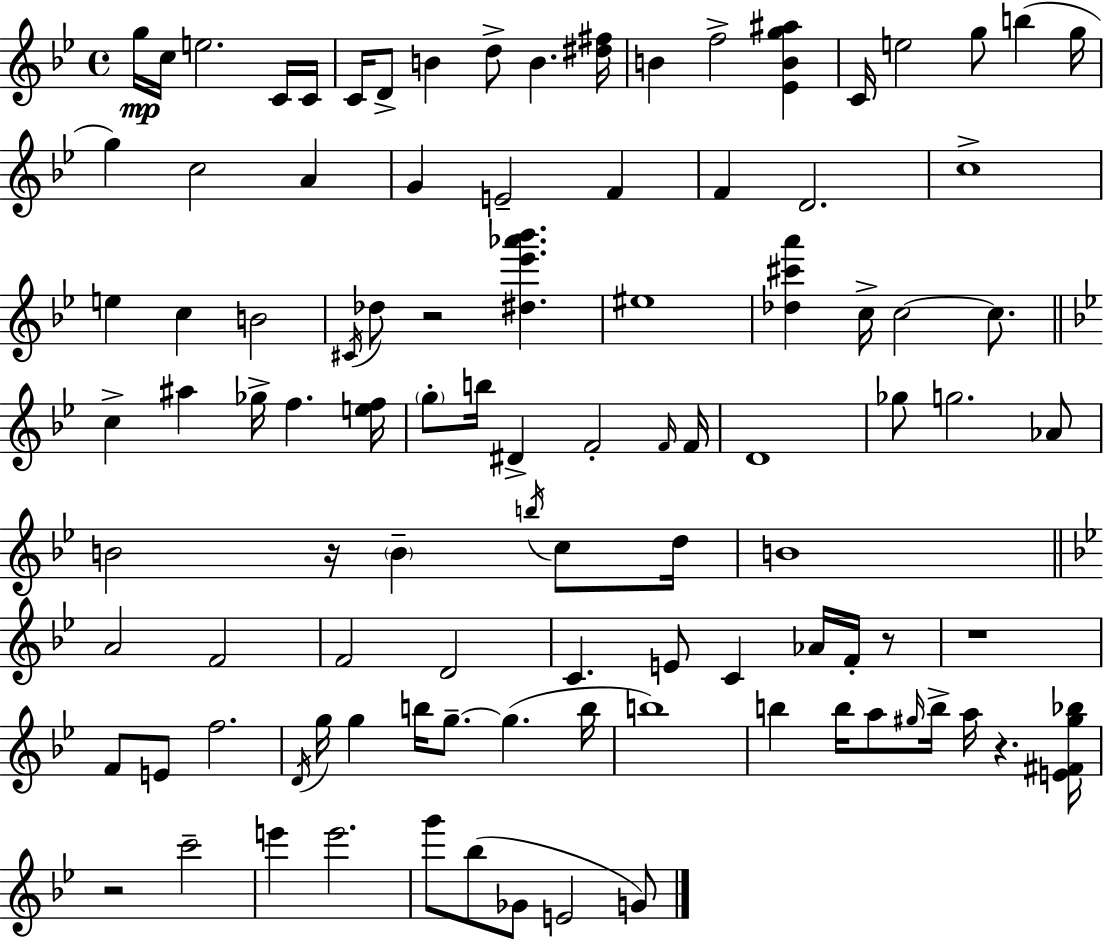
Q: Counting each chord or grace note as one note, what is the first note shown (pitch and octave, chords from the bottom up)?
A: G5